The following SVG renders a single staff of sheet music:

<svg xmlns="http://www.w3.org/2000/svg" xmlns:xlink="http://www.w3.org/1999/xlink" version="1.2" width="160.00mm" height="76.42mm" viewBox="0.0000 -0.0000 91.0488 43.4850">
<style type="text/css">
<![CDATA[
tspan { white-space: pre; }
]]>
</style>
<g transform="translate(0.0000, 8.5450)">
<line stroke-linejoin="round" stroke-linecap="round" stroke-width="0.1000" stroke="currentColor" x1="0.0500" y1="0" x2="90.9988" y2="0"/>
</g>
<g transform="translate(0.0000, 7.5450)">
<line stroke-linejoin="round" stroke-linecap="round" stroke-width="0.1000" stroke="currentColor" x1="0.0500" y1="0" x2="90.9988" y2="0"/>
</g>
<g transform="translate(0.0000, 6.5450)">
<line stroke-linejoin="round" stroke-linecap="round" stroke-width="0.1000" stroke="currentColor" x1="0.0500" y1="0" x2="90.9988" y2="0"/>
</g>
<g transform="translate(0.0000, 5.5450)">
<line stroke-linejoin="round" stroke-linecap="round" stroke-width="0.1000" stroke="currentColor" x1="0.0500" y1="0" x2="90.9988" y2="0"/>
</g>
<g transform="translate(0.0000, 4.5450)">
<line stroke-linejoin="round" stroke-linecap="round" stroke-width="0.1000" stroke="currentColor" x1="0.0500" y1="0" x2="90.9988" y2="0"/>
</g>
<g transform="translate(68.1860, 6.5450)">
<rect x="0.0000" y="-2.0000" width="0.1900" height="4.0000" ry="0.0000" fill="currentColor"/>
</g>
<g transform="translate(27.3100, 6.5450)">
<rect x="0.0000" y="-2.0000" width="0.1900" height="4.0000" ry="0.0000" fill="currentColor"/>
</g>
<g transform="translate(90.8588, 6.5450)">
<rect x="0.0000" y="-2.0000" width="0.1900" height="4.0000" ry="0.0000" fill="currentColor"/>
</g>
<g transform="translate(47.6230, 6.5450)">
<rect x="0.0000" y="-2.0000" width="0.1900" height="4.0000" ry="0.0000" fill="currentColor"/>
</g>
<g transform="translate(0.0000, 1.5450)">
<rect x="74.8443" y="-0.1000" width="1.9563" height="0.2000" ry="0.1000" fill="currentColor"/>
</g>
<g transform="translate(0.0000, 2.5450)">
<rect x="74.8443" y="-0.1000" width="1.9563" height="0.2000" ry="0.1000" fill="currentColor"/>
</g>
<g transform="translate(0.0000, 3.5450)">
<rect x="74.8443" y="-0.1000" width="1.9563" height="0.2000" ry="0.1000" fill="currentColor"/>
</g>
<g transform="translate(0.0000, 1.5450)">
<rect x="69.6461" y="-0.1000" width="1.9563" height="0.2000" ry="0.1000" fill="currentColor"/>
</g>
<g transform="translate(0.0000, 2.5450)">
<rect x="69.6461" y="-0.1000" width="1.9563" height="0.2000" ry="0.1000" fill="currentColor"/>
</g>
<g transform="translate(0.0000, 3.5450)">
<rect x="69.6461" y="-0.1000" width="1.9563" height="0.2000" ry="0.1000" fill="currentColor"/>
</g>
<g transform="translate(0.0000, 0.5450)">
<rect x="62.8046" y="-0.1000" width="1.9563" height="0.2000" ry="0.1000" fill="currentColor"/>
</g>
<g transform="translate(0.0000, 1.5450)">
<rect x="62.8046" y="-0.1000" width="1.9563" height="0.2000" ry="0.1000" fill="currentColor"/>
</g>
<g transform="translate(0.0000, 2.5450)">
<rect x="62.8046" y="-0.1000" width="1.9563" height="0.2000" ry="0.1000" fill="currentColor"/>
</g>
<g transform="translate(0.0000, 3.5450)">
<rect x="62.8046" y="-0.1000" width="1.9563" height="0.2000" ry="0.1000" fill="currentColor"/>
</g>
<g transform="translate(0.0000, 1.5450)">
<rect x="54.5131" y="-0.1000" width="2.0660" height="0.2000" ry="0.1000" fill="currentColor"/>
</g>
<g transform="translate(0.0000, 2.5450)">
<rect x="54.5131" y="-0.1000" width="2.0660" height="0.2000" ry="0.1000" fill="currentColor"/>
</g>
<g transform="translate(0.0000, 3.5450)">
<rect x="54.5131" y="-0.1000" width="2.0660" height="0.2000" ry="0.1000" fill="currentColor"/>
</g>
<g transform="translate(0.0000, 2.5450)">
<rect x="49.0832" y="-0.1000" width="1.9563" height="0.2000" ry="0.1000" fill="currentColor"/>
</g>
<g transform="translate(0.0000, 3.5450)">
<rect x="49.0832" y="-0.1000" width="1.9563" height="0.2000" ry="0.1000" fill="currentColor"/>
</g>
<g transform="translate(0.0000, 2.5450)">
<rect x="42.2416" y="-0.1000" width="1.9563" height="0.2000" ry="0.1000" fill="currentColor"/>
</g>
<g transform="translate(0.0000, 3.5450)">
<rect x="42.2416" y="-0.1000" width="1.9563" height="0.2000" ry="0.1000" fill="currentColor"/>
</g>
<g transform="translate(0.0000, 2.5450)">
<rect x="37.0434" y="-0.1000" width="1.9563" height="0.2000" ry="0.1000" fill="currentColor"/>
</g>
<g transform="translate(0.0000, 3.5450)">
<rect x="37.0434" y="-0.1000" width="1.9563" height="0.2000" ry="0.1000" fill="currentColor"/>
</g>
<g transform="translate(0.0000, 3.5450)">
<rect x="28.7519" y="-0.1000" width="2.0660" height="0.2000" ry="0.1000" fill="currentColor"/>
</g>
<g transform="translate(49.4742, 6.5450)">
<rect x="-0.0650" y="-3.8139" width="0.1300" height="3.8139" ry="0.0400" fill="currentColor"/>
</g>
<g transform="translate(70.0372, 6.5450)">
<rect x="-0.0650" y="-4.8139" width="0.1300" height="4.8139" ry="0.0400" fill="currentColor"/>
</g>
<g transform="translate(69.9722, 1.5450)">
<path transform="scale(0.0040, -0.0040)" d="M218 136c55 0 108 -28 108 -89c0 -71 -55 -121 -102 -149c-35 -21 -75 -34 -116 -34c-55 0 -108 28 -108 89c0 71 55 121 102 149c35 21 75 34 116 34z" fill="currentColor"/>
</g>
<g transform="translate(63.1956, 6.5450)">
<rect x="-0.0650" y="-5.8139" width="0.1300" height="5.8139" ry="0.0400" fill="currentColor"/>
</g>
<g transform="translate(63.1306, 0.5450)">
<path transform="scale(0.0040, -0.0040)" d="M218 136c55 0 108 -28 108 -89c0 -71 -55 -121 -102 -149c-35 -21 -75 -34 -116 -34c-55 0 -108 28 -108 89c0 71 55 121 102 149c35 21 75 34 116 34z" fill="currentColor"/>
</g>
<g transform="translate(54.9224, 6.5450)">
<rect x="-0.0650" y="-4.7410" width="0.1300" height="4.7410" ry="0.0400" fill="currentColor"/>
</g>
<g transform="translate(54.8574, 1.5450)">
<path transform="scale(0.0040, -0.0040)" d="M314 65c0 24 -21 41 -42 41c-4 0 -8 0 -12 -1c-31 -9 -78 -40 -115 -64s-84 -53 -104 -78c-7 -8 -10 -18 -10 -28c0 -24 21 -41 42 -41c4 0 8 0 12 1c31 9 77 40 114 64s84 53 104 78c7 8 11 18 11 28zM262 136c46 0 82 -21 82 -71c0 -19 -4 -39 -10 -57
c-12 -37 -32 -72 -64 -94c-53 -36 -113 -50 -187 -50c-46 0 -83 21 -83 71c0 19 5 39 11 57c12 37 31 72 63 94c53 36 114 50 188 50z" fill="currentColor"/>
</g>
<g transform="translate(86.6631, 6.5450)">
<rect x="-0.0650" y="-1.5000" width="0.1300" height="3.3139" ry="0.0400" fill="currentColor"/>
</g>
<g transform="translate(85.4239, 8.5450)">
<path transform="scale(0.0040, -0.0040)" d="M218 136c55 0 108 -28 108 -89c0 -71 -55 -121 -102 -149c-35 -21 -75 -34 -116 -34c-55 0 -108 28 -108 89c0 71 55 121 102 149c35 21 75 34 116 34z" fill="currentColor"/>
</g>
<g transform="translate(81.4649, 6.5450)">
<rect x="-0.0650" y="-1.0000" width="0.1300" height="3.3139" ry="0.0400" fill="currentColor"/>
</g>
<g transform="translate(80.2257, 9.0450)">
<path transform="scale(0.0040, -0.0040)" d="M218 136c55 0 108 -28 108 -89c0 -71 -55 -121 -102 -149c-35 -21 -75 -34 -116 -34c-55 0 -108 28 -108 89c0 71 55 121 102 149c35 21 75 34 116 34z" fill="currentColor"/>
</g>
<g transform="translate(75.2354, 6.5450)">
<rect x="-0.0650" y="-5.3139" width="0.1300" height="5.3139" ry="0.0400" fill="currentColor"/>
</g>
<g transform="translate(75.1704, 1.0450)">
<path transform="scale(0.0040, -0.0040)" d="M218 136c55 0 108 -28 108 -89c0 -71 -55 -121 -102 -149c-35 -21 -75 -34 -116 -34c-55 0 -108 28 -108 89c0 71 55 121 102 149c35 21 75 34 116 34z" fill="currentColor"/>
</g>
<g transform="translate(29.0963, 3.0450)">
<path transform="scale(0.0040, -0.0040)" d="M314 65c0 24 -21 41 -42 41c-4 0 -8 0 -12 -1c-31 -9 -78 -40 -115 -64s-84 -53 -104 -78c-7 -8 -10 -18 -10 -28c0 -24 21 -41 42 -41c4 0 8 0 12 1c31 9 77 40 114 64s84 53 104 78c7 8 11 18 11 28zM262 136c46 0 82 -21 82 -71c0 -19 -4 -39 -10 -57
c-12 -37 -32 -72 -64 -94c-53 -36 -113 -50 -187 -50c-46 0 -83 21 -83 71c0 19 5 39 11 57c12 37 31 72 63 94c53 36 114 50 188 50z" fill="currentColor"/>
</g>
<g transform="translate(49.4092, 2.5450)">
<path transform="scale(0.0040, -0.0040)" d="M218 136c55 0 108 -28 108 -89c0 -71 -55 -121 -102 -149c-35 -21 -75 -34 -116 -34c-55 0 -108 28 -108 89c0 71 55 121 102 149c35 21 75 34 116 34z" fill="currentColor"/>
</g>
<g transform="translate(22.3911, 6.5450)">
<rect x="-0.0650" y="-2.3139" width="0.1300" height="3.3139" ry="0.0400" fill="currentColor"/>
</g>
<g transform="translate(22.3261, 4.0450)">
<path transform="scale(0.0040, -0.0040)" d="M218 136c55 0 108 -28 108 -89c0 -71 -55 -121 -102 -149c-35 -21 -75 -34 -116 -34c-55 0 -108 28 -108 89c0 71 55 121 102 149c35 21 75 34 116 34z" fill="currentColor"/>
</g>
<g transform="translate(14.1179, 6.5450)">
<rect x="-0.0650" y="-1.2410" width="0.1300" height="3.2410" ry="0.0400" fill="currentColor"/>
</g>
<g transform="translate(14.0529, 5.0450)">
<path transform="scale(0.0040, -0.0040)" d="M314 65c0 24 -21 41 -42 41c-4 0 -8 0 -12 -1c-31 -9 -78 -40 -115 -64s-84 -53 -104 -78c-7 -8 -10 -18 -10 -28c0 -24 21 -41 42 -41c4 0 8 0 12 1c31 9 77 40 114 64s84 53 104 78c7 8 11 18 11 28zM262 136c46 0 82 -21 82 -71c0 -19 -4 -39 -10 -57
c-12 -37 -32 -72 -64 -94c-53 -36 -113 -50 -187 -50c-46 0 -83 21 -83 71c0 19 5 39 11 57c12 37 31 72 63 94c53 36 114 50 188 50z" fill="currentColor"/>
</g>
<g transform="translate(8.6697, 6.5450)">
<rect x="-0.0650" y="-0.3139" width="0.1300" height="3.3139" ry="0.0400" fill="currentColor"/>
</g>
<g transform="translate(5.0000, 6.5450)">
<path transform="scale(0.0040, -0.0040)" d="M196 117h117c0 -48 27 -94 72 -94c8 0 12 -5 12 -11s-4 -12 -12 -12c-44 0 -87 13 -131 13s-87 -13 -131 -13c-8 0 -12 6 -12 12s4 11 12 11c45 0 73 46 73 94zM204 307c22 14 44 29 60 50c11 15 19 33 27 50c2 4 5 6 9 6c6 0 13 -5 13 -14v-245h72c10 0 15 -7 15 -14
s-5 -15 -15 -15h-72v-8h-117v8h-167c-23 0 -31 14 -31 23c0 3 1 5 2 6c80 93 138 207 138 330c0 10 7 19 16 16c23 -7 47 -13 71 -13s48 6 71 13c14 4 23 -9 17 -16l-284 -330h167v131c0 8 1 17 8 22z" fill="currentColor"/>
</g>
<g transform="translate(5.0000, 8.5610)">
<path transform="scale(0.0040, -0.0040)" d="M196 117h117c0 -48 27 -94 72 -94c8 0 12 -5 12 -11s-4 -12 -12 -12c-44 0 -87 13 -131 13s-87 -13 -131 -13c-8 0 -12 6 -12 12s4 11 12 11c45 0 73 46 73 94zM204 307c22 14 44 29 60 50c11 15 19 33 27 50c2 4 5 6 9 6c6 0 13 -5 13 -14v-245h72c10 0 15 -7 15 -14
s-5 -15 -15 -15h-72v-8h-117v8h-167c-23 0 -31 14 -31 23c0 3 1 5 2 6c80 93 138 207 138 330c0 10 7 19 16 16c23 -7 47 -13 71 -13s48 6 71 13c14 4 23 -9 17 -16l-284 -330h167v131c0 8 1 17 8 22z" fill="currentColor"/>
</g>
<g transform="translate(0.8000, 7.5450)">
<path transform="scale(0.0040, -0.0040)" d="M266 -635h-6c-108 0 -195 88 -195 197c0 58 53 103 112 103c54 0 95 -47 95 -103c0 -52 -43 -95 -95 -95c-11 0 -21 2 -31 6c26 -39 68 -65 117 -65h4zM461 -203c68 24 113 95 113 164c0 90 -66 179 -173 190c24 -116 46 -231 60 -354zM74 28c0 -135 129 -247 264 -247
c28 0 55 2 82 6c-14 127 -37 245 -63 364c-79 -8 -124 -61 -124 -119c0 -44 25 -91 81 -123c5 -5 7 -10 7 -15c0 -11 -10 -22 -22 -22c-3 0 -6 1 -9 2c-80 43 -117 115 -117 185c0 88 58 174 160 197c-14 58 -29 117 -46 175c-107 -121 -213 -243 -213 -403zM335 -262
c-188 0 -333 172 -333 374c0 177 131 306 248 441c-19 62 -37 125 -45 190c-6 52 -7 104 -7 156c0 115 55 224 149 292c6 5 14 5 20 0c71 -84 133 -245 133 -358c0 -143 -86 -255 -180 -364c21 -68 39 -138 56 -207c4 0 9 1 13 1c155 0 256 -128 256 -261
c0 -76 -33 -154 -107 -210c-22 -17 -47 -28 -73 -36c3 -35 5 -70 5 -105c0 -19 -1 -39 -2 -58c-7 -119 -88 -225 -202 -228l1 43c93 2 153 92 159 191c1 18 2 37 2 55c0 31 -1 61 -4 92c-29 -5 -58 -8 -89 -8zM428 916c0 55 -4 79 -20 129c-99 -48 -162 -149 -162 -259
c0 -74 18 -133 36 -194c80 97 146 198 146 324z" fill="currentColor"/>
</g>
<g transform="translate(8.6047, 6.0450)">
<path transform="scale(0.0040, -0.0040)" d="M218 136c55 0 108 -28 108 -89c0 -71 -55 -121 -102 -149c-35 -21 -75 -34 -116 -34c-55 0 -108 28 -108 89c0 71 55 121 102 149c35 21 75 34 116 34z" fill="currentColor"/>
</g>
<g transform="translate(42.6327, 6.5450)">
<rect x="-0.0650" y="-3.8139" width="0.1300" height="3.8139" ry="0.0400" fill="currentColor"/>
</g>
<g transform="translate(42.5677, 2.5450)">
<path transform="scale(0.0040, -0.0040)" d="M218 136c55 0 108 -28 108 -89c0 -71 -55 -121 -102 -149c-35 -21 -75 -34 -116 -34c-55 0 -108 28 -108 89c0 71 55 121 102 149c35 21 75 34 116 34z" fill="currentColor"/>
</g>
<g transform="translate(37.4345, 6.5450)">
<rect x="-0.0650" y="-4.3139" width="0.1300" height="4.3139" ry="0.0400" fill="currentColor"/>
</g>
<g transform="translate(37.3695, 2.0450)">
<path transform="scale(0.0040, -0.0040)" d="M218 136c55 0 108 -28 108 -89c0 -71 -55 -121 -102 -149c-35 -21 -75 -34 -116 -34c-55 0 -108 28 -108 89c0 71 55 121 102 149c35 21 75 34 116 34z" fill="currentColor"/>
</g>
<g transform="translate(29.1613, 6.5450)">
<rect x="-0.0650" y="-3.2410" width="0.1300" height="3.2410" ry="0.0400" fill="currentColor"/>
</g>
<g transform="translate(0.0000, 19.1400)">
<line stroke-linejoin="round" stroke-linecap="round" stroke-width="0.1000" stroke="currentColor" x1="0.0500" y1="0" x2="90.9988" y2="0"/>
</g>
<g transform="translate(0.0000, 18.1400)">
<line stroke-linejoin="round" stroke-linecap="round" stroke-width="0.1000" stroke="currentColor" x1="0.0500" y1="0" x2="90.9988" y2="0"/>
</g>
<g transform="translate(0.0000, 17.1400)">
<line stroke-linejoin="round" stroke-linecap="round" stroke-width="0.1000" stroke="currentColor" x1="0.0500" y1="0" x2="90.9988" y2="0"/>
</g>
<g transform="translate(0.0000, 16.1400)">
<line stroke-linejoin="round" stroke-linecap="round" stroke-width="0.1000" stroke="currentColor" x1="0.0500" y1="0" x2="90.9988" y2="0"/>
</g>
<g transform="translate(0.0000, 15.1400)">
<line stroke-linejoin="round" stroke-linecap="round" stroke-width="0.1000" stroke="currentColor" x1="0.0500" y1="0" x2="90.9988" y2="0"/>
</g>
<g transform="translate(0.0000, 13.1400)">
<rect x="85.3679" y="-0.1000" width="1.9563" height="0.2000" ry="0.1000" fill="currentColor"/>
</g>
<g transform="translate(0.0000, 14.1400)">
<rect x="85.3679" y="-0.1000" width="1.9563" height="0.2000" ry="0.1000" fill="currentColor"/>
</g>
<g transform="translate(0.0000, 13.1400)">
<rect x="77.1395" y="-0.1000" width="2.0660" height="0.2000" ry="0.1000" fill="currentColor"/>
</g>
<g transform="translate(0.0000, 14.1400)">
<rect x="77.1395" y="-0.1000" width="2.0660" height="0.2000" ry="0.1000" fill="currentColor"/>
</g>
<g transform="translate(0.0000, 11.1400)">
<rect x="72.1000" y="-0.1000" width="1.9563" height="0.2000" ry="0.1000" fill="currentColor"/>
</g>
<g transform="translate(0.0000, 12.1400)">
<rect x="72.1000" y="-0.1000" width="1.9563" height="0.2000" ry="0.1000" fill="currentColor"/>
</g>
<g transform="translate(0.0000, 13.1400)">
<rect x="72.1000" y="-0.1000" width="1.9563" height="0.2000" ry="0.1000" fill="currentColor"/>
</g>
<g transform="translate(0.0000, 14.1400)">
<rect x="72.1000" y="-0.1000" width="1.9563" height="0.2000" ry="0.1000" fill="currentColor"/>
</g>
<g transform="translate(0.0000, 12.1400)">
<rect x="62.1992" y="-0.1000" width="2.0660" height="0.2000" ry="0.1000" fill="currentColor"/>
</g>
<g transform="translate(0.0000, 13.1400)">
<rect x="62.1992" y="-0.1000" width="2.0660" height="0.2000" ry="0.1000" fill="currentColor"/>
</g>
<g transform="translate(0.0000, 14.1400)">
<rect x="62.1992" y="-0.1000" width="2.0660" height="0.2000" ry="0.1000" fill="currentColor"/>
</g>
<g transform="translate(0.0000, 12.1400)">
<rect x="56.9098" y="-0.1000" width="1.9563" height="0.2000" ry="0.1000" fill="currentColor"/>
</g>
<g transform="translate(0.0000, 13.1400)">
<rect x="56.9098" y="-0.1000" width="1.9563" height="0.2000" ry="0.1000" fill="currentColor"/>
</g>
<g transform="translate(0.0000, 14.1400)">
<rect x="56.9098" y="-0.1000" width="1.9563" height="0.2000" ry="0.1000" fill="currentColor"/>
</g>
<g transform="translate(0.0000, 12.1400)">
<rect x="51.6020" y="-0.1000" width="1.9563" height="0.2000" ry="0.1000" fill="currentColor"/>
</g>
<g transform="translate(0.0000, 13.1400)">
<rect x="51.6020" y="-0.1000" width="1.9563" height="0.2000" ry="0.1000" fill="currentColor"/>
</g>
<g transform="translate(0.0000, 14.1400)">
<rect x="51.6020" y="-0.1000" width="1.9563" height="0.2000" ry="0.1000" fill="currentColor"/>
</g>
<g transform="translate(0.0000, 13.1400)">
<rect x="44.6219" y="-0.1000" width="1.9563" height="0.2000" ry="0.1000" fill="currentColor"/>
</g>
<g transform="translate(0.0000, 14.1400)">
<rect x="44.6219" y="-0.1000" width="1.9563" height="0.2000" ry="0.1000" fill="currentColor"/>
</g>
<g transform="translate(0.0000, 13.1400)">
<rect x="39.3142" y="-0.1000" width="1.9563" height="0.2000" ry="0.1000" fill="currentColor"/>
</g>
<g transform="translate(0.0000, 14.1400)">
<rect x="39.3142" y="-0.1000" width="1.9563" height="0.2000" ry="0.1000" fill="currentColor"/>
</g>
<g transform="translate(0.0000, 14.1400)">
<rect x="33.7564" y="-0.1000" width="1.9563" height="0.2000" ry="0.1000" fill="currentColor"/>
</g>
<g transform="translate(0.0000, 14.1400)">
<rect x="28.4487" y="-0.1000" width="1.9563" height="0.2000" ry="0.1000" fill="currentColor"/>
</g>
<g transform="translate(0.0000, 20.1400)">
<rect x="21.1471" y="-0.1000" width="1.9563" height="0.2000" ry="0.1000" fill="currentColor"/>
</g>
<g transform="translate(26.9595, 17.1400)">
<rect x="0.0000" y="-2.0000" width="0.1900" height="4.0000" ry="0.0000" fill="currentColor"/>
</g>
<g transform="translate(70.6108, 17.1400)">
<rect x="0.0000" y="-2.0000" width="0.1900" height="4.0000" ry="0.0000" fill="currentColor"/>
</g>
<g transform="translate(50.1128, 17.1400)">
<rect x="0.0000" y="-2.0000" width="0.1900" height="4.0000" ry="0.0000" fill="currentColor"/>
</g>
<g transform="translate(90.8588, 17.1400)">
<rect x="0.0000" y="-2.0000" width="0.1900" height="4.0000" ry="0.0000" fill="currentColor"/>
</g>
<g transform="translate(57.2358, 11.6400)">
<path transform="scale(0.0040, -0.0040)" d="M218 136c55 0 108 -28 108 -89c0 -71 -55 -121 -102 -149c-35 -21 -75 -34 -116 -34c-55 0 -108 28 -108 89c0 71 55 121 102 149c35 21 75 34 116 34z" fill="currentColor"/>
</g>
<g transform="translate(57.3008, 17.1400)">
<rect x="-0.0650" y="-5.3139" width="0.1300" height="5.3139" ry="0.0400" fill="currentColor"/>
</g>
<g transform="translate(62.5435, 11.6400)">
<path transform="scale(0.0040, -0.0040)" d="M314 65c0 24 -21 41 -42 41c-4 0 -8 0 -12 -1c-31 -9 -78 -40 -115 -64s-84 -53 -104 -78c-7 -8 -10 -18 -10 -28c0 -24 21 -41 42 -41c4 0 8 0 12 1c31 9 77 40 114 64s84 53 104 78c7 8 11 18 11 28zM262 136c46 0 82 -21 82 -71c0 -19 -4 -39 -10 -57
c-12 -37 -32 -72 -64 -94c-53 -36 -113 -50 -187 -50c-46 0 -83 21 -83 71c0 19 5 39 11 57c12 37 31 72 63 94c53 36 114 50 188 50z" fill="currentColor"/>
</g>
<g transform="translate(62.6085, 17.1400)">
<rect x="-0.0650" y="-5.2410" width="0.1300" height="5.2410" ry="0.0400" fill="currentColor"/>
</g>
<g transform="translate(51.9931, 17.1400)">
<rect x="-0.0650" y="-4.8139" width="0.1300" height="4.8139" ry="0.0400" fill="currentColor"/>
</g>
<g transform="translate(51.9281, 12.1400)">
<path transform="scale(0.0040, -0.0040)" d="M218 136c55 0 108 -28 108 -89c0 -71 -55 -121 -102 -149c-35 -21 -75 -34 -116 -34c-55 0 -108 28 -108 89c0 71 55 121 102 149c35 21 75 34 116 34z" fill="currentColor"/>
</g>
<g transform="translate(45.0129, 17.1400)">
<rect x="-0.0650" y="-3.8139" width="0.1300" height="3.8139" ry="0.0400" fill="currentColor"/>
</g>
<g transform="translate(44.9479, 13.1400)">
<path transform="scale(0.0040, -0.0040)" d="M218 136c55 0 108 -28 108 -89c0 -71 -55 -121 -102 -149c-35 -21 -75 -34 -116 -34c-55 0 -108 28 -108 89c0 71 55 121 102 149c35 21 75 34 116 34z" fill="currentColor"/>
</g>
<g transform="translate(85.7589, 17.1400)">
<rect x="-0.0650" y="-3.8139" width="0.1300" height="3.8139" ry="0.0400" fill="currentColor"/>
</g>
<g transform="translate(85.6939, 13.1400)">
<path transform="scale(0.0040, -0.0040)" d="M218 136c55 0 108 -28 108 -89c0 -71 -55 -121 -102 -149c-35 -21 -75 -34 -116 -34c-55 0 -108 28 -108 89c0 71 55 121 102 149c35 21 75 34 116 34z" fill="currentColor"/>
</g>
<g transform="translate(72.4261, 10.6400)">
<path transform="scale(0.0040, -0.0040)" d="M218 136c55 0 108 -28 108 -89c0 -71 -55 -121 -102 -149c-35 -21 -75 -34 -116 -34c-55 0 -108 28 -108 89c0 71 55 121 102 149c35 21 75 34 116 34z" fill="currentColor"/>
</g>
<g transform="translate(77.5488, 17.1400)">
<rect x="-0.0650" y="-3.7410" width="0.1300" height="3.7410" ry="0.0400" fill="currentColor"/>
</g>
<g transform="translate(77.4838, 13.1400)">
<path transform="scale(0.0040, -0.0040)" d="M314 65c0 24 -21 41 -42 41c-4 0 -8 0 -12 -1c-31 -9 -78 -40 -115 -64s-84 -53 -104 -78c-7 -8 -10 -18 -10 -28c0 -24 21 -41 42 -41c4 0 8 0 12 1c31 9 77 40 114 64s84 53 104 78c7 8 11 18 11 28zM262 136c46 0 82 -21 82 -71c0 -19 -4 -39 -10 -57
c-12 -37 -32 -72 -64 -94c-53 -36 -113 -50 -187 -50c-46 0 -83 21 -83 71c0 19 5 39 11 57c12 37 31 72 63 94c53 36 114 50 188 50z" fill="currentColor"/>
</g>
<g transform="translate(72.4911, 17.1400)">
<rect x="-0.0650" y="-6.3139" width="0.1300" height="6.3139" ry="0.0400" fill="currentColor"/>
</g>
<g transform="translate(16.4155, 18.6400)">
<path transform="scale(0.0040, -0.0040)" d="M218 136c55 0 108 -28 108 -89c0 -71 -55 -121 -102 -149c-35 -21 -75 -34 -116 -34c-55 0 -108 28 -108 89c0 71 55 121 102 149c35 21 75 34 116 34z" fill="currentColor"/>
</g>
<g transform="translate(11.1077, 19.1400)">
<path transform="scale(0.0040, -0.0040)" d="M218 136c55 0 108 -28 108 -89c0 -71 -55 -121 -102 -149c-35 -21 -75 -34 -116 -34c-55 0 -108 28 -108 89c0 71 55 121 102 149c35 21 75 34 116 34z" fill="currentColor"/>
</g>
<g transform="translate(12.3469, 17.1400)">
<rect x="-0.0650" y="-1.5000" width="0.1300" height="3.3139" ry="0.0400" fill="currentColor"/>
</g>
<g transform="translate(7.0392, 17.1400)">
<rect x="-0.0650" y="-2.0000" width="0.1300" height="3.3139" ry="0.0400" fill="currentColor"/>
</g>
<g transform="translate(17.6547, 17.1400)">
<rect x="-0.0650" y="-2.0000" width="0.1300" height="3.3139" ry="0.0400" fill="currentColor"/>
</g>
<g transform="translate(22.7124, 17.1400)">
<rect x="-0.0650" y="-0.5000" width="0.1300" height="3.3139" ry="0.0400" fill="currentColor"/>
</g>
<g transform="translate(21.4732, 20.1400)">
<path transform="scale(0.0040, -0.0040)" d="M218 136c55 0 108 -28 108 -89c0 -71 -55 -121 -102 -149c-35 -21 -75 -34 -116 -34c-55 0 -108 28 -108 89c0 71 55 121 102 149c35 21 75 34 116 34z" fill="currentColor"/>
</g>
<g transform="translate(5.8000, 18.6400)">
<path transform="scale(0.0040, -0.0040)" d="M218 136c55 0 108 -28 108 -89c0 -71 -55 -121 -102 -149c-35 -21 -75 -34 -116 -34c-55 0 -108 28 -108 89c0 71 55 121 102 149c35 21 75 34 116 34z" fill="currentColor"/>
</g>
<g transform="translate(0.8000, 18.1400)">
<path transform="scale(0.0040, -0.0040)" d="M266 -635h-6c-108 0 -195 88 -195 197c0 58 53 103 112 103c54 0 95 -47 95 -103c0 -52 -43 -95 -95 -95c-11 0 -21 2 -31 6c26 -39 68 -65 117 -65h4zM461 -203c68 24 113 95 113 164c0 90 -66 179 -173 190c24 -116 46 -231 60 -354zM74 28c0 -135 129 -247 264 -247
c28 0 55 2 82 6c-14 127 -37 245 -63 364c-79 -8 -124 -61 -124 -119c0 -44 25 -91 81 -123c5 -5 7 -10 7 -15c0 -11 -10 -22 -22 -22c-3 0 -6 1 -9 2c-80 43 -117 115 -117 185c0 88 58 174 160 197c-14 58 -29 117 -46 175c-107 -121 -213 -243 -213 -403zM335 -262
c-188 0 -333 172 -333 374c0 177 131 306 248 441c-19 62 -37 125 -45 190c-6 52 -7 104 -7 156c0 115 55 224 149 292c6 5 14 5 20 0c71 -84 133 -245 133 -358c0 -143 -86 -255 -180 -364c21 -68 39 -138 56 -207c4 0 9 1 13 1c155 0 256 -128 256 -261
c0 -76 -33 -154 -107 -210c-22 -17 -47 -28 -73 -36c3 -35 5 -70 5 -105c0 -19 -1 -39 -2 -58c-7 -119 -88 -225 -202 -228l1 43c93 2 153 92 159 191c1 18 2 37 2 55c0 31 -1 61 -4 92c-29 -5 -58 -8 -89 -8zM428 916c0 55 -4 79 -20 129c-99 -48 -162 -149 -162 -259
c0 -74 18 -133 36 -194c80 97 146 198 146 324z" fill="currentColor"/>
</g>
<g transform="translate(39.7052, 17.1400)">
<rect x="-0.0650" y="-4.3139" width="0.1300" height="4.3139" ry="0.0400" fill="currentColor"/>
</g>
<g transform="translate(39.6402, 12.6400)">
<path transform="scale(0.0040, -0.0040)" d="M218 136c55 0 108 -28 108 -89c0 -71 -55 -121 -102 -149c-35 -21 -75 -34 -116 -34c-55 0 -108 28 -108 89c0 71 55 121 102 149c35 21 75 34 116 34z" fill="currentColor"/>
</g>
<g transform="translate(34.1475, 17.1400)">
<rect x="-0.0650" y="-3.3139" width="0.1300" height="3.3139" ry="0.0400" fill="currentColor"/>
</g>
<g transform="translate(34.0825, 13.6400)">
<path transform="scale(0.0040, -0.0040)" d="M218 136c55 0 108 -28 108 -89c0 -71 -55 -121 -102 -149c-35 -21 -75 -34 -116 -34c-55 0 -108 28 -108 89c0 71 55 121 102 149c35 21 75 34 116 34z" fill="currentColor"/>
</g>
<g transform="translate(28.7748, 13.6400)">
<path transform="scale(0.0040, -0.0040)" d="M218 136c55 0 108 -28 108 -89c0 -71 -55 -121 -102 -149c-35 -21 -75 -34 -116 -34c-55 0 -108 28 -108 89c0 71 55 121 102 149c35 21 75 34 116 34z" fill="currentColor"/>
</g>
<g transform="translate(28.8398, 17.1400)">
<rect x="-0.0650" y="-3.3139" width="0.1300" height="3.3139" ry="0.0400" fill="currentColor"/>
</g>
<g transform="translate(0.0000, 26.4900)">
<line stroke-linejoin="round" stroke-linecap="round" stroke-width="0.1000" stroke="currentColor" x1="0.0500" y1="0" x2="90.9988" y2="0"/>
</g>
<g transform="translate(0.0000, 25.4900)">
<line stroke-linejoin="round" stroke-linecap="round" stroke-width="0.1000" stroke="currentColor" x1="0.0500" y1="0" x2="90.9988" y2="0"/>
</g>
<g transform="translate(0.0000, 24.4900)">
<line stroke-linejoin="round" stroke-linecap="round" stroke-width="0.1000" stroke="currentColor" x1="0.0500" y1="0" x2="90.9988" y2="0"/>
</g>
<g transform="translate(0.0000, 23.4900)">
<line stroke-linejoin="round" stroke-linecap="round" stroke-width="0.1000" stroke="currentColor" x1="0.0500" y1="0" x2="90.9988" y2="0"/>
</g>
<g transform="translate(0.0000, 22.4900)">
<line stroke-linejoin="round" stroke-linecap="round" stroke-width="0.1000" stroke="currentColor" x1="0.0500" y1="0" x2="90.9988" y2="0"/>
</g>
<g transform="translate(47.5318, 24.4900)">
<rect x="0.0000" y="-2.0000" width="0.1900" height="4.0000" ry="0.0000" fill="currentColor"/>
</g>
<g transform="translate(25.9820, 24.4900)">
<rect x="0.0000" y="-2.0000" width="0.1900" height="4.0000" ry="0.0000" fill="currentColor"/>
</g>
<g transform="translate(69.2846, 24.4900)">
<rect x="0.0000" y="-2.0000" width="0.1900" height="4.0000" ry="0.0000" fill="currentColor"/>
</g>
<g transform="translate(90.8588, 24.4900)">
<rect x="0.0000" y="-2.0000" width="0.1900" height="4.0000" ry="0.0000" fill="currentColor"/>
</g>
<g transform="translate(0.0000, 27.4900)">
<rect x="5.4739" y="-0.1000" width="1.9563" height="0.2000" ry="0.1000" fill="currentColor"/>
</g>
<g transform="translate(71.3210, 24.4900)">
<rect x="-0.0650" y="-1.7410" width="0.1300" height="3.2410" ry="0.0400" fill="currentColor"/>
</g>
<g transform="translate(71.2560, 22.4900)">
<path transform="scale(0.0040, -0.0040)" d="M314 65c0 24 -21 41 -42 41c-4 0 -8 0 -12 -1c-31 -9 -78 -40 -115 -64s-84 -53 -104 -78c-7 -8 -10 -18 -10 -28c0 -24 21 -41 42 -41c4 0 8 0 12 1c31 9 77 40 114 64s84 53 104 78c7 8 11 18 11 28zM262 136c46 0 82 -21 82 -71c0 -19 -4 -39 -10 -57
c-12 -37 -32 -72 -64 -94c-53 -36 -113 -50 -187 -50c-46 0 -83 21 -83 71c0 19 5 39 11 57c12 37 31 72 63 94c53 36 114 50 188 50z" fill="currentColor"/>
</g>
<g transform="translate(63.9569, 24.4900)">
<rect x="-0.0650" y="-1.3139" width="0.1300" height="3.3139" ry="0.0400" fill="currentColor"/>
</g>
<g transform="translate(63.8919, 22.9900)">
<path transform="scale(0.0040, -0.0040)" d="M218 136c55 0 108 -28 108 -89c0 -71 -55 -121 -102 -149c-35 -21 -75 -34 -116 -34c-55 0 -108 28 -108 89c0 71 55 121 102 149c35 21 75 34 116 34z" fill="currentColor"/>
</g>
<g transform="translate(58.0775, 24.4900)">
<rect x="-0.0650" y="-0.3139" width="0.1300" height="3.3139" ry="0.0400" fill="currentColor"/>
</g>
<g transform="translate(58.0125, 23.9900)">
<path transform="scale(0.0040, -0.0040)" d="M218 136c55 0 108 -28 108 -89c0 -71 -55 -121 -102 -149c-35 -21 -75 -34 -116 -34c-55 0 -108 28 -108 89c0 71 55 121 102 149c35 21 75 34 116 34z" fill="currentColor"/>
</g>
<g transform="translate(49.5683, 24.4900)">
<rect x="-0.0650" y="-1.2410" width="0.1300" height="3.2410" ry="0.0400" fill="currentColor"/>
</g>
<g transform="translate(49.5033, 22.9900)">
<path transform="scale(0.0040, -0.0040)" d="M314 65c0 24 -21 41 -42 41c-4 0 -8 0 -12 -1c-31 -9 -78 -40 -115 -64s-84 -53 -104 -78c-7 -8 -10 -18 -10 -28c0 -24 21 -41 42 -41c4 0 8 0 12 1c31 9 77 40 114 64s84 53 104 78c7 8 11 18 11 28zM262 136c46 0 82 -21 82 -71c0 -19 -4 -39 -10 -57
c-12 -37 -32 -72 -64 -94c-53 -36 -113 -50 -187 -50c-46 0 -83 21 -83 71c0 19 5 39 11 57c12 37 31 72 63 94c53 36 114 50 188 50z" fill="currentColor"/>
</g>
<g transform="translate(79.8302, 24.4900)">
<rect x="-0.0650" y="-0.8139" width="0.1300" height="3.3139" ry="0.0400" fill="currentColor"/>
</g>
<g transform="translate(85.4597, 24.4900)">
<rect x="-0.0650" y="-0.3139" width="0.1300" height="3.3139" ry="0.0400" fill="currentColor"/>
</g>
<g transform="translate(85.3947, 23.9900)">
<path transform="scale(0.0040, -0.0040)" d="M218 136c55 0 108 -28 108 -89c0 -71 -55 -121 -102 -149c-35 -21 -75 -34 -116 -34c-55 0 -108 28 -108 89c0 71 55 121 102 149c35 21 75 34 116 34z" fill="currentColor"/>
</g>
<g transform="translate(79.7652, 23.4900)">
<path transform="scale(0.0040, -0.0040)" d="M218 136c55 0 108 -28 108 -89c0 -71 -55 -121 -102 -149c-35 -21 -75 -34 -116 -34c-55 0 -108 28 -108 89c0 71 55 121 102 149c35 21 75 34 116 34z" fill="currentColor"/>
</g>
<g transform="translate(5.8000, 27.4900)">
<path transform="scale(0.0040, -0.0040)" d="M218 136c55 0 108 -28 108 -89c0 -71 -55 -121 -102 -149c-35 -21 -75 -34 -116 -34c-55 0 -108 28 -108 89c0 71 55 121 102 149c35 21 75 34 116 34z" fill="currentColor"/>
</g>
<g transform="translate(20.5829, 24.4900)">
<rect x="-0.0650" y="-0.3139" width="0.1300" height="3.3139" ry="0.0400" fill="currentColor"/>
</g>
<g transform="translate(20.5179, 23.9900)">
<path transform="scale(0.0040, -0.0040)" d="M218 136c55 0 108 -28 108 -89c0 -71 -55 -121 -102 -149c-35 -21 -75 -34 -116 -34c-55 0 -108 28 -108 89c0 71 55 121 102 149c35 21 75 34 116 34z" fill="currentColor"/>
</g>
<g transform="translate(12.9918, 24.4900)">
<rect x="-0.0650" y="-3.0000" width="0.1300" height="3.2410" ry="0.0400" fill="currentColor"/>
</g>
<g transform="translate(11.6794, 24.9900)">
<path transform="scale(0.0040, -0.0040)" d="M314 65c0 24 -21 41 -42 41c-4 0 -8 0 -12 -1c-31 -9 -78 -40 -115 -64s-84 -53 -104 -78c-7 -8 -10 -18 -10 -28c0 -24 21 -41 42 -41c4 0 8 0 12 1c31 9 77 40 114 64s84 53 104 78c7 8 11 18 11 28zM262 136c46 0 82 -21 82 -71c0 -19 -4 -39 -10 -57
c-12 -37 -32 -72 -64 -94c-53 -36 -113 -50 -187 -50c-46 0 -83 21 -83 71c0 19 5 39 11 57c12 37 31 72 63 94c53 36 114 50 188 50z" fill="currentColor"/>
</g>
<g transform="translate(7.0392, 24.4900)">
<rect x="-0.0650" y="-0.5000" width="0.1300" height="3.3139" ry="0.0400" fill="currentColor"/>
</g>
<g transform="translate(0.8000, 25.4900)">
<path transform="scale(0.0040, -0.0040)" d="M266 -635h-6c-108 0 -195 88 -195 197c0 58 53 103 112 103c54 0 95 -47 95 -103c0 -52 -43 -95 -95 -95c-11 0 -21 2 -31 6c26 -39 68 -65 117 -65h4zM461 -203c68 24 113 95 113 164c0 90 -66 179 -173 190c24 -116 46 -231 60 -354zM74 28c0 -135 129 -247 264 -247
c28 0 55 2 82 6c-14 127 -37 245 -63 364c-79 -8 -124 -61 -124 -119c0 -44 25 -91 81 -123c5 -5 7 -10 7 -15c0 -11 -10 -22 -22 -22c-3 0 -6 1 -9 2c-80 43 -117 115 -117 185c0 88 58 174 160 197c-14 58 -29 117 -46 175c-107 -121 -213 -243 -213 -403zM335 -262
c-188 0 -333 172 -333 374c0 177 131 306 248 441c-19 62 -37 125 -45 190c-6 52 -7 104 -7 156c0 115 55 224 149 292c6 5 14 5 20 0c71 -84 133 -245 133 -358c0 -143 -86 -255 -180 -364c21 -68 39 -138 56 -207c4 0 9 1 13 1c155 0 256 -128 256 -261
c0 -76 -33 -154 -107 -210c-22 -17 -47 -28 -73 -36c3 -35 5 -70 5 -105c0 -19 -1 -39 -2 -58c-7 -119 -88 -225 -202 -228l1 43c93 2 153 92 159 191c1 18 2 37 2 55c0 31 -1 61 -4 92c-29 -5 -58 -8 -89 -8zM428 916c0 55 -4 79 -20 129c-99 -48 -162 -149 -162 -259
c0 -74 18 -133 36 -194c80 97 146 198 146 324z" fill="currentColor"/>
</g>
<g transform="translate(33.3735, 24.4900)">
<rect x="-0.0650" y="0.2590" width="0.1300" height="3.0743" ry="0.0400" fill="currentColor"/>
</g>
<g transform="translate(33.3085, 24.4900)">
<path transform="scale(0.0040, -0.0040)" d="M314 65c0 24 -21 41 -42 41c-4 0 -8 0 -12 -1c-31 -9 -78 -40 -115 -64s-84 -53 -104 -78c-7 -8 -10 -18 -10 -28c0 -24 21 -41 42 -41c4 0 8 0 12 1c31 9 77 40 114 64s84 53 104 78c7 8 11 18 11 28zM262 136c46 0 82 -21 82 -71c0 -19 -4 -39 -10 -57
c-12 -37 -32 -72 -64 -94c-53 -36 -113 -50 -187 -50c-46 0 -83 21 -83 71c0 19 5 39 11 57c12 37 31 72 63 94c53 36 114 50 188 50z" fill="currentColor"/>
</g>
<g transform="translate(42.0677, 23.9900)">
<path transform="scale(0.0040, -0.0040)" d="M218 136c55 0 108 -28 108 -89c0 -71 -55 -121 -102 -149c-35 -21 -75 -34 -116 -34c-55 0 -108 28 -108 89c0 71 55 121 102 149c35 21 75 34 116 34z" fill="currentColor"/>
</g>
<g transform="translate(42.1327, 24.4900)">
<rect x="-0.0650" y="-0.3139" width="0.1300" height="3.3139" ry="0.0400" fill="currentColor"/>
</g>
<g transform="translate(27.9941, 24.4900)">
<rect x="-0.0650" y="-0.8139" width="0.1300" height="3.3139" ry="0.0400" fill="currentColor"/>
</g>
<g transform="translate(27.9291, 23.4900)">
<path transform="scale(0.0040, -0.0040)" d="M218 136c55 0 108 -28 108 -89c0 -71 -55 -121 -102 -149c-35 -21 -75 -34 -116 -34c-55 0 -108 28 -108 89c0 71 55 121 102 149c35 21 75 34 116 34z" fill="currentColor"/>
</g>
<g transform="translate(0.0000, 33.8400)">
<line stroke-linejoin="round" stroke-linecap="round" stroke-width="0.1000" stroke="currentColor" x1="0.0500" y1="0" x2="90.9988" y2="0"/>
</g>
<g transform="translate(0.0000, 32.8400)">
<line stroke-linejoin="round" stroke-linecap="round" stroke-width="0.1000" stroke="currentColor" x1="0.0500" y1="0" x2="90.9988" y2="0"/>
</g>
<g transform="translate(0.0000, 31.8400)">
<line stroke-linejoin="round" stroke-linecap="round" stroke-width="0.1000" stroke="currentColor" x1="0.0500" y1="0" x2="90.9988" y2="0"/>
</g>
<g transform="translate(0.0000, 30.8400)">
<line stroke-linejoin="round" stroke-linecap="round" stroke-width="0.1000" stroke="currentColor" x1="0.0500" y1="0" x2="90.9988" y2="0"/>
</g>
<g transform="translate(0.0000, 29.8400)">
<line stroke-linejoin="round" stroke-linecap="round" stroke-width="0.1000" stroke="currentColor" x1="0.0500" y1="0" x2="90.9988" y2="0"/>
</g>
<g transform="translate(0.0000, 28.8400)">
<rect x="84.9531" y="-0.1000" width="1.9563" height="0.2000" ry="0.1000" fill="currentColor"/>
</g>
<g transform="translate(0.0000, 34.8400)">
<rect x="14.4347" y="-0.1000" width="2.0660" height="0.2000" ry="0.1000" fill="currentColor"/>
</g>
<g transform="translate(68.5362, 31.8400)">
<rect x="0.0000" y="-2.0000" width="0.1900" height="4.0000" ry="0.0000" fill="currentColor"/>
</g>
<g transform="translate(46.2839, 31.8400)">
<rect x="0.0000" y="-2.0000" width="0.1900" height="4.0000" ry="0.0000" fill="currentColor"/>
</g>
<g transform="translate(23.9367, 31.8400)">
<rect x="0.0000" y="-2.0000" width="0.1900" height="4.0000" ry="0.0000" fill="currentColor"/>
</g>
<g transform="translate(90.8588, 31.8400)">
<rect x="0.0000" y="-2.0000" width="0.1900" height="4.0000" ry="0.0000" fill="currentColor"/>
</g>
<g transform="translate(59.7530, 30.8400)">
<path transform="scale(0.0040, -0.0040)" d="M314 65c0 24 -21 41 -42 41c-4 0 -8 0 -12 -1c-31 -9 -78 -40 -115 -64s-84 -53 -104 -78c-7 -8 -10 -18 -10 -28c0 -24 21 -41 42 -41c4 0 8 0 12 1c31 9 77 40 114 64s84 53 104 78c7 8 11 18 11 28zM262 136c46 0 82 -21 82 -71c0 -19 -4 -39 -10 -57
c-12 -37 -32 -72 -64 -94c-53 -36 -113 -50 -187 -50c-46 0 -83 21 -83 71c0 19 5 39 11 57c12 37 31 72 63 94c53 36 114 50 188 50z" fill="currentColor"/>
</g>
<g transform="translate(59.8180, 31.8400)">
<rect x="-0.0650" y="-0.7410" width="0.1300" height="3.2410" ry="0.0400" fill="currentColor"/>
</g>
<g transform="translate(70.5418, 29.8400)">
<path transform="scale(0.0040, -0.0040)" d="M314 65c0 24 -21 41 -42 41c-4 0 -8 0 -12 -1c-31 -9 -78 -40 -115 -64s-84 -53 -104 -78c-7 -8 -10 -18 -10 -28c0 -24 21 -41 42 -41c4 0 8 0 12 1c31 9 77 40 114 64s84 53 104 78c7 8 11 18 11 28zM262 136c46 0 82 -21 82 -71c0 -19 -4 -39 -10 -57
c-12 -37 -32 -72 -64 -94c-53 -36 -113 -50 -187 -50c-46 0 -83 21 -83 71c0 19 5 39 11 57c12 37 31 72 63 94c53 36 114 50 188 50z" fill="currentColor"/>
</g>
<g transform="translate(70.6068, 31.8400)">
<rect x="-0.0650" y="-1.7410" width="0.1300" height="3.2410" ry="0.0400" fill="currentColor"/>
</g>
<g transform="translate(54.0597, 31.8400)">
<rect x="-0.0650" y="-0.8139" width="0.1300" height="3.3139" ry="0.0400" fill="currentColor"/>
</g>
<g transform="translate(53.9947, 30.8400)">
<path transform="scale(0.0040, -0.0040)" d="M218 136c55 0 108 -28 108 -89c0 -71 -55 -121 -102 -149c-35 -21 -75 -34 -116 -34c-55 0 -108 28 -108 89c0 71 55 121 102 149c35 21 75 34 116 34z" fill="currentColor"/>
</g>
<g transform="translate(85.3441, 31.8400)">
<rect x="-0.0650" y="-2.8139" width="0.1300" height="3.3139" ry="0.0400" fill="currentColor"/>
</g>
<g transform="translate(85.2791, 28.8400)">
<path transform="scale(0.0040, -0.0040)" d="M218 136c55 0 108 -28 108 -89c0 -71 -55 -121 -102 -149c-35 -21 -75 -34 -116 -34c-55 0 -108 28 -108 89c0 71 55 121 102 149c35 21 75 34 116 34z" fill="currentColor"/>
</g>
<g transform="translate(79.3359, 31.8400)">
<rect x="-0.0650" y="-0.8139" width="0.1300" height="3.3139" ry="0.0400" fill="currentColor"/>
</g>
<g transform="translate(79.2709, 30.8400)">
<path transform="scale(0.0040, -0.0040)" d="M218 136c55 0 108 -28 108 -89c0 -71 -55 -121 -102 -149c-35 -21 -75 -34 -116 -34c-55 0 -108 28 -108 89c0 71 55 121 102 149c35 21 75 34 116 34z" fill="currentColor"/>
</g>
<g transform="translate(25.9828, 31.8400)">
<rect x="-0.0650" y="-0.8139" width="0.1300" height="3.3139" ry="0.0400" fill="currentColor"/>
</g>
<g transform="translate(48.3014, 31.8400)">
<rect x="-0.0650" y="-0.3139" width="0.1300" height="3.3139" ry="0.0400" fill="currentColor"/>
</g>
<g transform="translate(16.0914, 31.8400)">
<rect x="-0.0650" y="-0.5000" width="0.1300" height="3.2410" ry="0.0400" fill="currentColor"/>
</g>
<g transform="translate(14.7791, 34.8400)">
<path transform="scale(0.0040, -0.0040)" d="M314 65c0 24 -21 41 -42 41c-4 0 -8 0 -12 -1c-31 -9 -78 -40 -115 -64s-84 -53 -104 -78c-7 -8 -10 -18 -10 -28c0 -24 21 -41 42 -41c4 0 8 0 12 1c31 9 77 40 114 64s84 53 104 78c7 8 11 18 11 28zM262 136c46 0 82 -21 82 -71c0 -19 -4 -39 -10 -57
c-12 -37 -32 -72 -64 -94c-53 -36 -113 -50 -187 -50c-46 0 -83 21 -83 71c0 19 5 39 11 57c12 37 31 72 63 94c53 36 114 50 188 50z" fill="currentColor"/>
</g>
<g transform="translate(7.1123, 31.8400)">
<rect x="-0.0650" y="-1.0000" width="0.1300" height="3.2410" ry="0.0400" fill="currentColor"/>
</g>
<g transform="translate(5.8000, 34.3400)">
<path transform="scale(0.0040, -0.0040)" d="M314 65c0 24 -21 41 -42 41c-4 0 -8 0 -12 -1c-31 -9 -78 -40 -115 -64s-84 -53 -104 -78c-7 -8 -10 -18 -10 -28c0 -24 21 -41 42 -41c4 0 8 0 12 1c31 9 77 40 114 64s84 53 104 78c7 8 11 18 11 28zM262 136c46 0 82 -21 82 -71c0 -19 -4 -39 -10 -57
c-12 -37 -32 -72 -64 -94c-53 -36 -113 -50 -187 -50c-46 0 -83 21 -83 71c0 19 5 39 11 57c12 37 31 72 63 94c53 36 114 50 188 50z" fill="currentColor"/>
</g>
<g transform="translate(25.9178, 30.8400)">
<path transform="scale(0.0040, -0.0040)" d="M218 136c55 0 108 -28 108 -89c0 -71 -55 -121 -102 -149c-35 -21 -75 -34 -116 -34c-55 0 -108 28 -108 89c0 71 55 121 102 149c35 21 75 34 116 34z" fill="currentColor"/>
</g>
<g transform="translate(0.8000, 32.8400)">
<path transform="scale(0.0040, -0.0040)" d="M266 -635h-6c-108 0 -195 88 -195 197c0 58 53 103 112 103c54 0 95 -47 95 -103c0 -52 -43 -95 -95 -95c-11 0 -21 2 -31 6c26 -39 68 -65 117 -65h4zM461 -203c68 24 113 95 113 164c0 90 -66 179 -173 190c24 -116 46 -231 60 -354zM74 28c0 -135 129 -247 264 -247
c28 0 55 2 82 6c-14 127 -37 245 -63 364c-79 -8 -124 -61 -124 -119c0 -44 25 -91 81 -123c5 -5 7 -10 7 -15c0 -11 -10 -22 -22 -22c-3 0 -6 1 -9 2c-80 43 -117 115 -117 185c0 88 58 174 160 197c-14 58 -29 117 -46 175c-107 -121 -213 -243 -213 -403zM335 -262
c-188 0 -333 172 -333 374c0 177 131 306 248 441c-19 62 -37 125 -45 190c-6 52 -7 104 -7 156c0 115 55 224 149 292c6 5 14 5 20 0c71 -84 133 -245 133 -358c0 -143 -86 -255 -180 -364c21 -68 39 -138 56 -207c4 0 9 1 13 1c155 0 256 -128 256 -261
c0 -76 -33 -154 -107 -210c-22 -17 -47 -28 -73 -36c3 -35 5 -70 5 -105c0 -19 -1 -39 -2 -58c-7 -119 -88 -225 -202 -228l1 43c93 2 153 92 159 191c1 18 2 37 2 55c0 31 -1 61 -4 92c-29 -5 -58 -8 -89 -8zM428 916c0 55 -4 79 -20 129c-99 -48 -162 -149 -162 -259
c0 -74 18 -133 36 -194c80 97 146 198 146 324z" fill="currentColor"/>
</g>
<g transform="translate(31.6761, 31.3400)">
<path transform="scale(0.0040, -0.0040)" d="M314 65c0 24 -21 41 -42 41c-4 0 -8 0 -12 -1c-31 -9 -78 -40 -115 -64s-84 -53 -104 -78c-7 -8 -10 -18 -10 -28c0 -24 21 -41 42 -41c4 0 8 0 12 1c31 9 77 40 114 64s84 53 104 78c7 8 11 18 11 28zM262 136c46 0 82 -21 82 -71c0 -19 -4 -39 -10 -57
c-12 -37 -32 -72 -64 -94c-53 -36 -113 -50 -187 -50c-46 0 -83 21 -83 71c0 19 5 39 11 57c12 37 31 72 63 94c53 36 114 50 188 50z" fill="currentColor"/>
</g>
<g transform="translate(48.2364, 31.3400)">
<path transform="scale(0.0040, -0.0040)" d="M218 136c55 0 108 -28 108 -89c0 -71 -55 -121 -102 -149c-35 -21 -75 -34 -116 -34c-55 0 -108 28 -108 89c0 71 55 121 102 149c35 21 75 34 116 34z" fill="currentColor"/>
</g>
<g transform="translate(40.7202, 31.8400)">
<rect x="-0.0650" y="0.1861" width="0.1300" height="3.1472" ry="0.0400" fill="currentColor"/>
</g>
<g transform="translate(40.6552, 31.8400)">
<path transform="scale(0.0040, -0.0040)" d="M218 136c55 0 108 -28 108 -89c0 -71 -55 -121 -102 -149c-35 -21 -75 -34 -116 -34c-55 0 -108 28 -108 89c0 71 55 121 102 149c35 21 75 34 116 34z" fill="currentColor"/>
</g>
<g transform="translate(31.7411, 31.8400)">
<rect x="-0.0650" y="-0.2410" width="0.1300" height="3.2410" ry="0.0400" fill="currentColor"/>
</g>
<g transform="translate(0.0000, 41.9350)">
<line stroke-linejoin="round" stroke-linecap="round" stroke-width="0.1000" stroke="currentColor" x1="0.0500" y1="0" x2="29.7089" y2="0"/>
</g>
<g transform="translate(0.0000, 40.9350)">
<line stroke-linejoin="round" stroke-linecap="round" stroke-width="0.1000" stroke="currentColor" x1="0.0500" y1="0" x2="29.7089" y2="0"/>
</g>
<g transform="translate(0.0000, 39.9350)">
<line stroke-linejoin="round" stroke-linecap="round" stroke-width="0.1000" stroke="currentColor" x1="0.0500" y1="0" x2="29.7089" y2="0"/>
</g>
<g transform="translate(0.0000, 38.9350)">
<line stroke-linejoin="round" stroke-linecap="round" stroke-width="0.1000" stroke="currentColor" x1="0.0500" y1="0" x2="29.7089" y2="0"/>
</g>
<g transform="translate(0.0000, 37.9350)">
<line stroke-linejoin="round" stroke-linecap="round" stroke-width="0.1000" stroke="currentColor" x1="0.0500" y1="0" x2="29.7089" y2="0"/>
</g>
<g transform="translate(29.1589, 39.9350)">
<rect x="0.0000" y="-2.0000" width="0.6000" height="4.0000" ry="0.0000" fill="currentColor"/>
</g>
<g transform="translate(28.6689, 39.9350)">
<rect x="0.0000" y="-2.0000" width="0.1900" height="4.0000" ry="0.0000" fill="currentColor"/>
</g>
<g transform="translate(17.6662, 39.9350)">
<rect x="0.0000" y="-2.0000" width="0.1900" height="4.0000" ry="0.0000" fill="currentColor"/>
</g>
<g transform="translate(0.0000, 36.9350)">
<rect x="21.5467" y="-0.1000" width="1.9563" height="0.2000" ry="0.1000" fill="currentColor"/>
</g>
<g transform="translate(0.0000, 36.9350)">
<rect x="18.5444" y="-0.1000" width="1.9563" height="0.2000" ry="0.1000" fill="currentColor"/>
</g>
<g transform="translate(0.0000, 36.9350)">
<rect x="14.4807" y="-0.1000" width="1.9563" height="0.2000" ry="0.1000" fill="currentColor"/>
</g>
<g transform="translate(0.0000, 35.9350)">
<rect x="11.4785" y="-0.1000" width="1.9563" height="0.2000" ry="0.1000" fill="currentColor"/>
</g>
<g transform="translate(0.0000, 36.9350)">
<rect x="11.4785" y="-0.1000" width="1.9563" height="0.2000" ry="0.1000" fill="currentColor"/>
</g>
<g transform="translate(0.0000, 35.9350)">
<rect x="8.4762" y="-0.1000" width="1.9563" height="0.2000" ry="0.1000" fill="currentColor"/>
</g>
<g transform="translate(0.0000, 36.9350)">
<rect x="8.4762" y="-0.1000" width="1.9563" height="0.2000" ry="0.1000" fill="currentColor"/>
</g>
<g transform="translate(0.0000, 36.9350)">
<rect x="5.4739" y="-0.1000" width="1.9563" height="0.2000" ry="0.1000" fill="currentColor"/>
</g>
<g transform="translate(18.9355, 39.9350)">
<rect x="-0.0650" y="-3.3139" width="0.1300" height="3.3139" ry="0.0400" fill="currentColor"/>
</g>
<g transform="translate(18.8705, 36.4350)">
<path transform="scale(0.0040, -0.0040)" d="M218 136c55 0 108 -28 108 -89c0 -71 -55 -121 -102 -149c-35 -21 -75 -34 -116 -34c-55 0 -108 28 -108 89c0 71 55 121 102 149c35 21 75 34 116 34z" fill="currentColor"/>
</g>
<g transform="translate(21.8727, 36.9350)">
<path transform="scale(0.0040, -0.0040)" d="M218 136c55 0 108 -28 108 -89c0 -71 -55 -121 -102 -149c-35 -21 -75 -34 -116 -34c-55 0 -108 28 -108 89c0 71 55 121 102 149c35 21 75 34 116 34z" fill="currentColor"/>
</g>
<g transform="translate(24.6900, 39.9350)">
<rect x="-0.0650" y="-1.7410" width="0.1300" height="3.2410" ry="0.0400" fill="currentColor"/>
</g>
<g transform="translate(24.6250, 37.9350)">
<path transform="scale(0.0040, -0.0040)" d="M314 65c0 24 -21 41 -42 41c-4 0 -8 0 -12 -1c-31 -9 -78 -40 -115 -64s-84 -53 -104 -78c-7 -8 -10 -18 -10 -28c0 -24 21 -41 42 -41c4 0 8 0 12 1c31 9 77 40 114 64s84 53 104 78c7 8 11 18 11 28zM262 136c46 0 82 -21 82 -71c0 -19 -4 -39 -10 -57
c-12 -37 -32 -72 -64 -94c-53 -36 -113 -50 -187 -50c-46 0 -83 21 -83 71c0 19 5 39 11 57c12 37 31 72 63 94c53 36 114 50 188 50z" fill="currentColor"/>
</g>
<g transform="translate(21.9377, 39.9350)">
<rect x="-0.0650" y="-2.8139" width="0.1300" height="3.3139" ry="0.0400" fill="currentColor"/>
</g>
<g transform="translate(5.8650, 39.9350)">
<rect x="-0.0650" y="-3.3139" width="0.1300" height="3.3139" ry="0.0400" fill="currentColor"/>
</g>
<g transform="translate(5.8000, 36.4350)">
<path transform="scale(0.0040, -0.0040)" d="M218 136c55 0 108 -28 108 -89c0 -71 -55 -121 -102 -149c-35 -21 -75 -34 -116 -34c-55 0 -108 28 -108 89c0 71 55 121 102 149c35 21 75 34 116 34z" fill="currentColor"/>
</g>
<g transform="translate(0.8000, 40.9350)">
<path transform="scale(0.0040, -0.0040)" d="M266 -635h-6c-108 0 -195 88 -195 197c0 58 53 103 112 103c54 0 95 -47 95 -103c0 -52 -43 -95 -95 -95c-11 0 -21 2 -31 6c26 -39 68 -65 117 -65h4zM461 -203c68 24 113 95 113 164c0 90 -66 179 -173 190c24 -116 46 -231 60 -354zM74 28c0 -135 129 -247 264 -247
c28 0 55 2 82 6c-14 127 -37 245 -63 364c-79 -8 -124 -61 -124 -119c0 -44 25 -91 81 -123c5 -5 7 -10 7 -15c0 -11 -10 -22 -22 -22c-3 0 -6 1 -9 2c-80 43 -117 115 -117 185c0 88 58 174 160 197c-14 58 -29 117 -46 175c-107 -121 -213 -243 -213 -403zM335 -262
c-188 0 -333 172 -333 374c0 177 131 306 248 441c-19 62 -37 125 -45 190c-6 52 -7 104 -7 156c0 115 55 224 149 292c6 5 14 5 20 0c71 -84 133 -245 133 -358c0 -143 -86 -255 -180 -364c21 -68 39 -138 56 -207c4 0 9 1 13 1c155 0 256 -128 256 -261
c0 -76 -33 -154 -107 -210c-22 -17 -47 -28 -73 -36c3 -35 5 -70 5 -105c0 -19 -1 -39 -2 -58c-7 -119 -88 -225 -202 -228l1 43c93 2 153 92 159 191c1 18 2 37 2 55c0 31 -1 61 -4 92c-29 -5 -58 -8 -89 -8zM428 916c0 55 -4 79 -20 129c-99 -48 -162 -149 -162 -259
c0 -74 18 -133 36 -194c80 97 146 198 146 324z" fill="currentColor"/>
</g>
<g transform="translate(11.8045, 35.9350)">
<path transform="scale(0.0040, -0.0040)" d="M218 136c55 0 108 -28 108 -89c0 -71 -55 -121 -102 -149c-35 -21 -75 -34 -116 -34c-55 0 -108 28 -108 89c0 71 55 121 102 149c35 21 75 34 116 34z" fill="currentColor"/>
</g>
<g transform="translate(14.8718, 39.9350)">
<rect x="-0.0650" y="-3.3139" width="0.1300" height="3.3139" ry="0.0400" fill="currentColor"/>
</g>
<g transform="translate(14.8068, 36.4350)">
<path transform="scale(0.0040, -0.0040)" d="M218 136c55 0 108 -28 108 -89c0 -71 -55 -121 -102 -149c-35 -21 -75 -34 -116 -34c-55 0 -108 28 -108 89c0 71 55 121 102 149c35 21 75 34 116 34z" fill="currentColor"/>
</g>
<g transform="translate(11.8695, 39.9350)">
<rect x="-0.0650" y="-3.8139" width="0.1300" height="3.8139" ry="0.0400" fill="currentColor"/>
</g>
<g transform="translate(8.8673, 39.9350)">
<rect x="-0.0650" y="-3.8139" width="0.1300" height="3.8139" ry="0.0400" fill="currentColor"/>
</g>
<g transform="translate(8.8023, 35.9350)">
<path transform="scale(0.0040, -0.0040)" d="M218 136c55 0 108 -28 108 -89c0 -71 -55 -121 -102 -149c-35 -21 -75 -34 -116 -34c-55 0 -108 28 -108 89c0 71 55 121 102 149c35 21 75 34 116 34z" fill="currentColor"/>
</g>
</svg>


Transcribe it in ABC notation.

X:1
T:
M:4/4
L:1/8
K:C
c2 e4 g2 | b4 d'2 c'2 | c'2 e'4 g'2 | e'2 f'2 D2 E2 |
F2 E2 F2 C2 | b2 b2 d'2 c'2 | e'2 f'2 f'4 | a'2 c'4 c'2 |
C2 A4 c2 | d2 B4 c2 | e4 c2 e2 | f4 d2 c2 |
D4 C4 | d2 c4 B2 | c2 d2 d4 | f4 d2 a2 |
b2 c'2 c'2 b2 | b2 a2 f4 |]